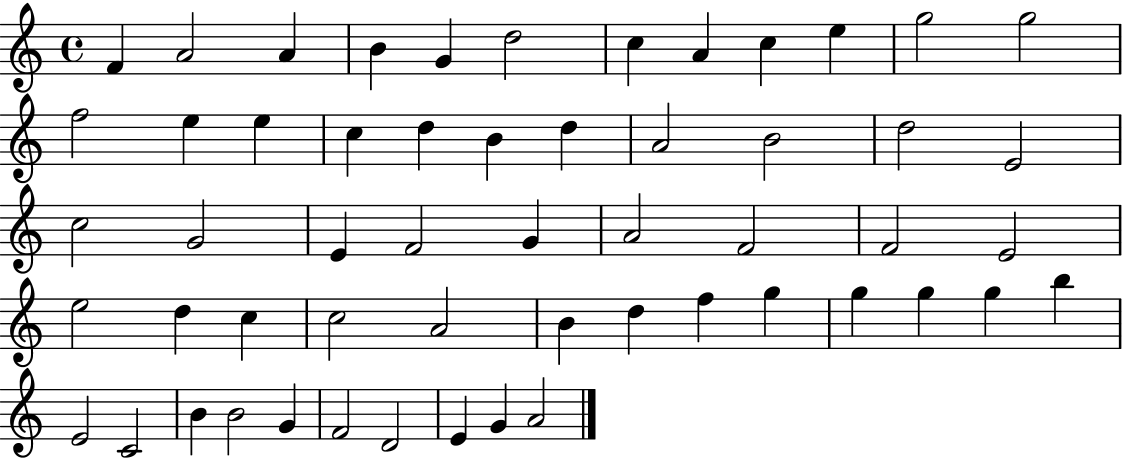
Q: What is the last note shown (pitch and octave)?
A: A4